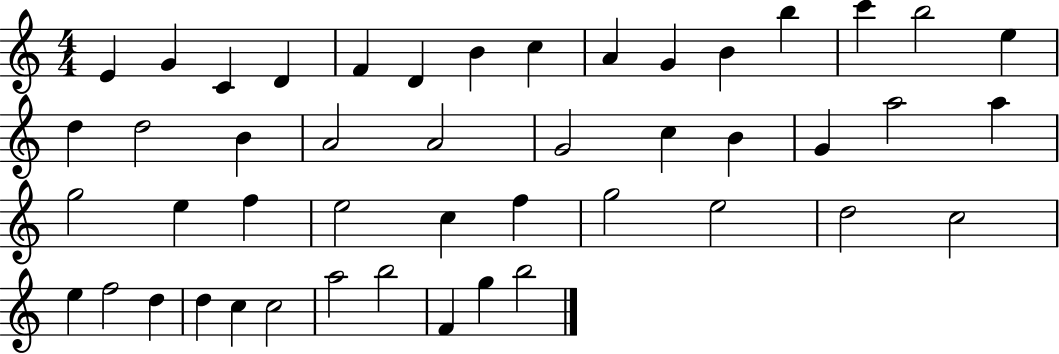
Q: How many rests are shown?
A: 0